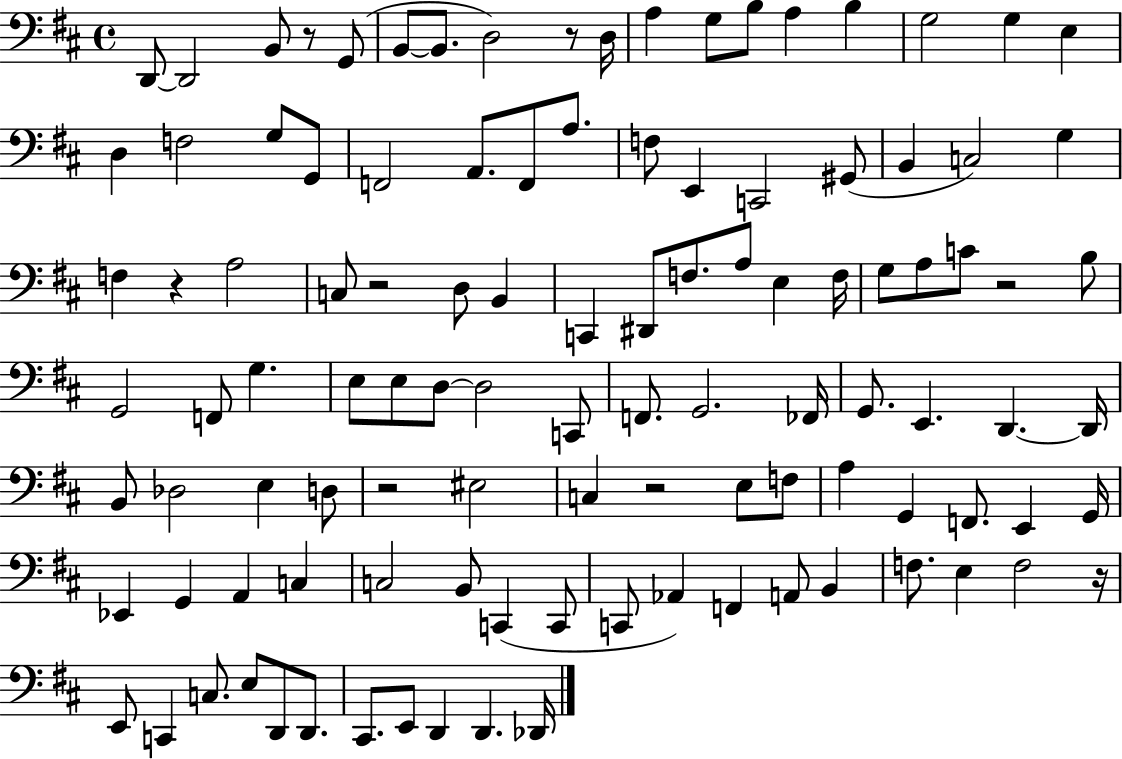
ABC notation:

X:1
T:
M:C
L:1/8
K:D clef=bass
D,,- D,,4 B,, z (G,, | B,,- B,,3/2 D,4) z D,/2 | A,2 G, B, A,2 B,2 | G,4 G,2 E,2 |
D,2 =F,4 G, G,, | =F,,4 A,,3/2 =F,, A,3/2 | =F, E,,2 =C,,4 (^G,, | B,,2 =C,4) G,2 |
=F,2 z2 A,4 | =C, z4 D, B,,2 | =C,,2 ^D,, =F,3/2 A, E,2 =F,/2 | G, A, =C z4 B, |
G,,4 =F,, G,3 | E, E, D,- D,4 =C,, | =F,,3/2 G,,6 _F,,/2 | G,,3/2 E,,3 D,,3- D,,/2 |
B,, _D,4 E,2 =D, | z4 ^E,4 | =C,2 z4 E, =F, | A,2 G,,2 =F,,3/2 E,,2 G,,/2 |
_E,,2 G,,2 A,,2 =C,2 | =C,4 B,, (=C,,2 =C,, | =C,, _A,,2) =F,,2 =A,, B,,2 | =F,3/2 E,2 =F,4 z/2 |
E,, =C,,2 =C,3/2 E, D,, D,,3/2 | C,,3/2 E,, D,,2 D,,3 _D,,/2 |]